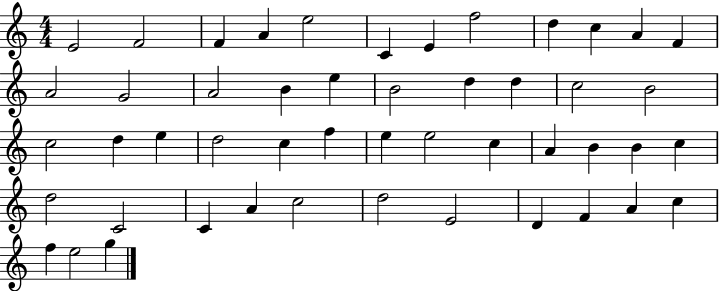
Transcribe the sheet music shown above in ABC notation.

X:1
T:
M:4/4
L:1/8
K:C
E4 F4 | F2 A2 e4 | C2 E2 f4 | d2 c2 A2 F2 |
A4 G4 | A4 B2 e2 | B4 d2 d2 | c4 B4 |
c4 d2 e2 | d4 c2 f2 | e2 e4 c2 | A2 B2 B2 c2 |
d4 C4 | C2 A2 c4 | d4 E4 | D2 F2 A2 c2 |
f2 e4 g2 |]